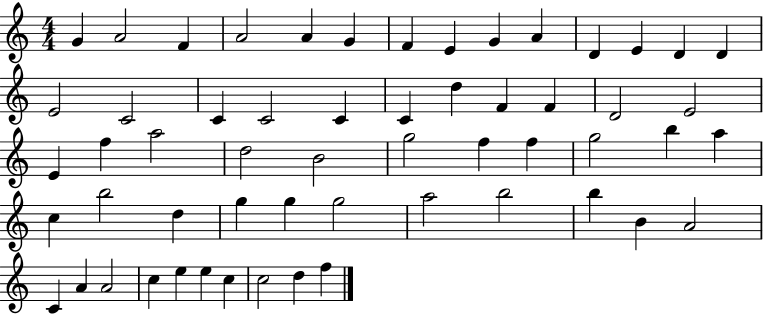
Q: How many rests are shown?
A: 0